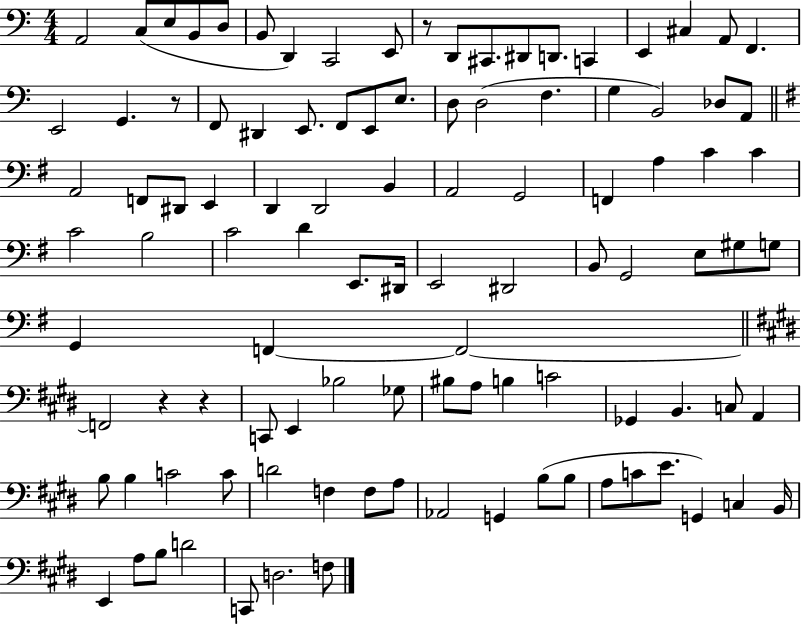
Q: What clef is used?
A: bass